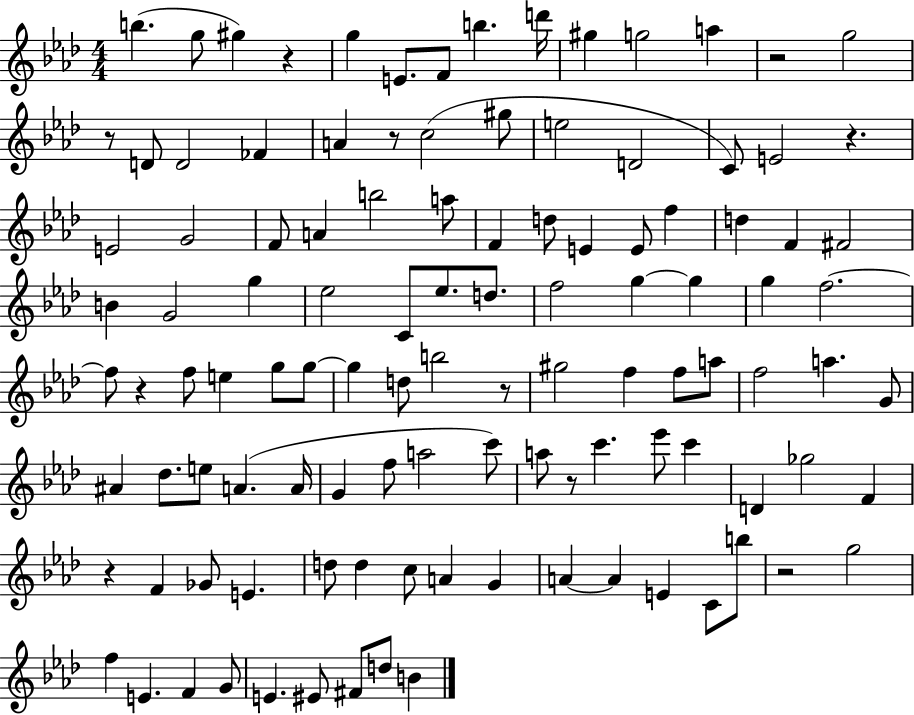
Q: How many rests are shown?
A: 10